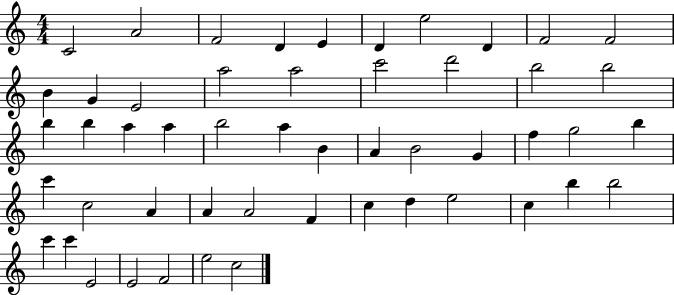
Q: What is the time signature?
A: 4/4